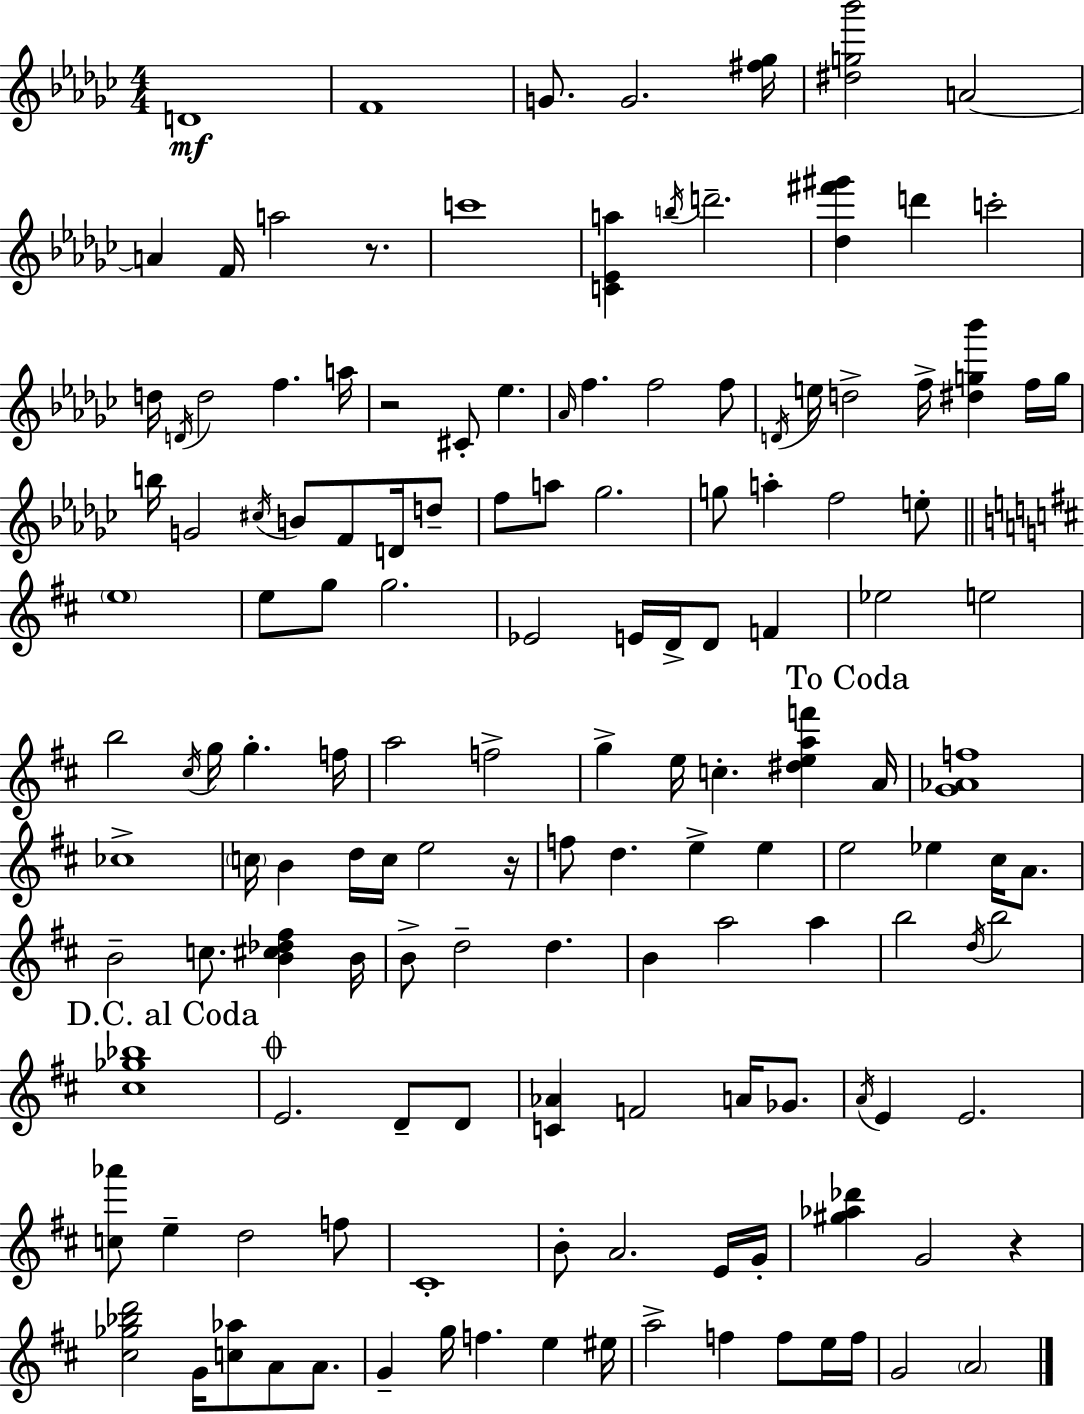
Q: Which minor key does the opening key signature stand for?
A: Eb minor